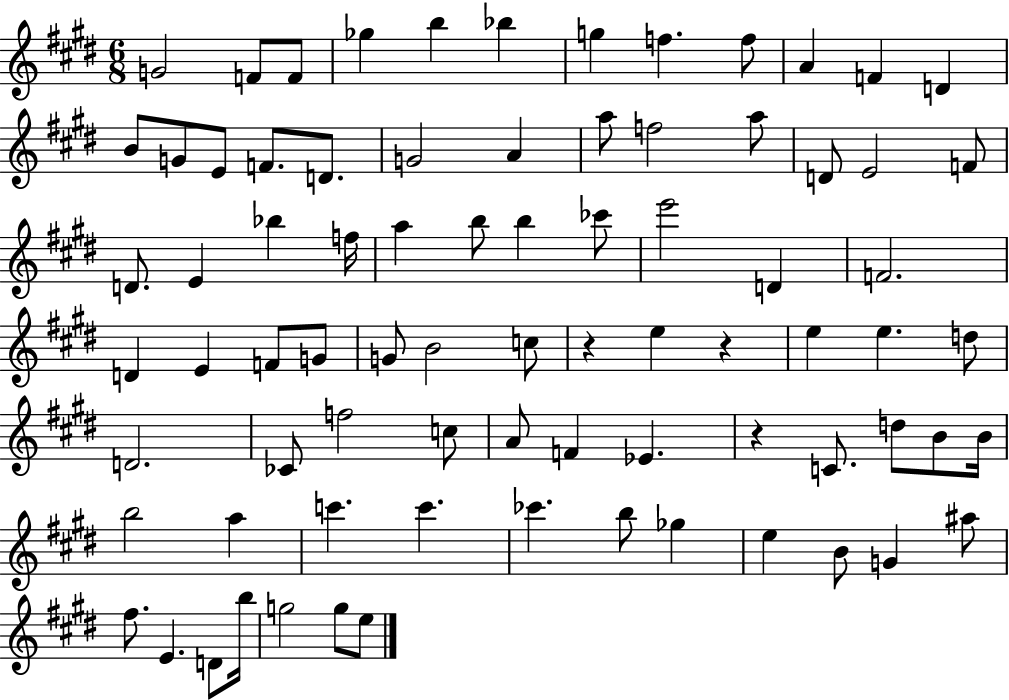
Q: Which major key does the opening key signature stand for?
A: E major